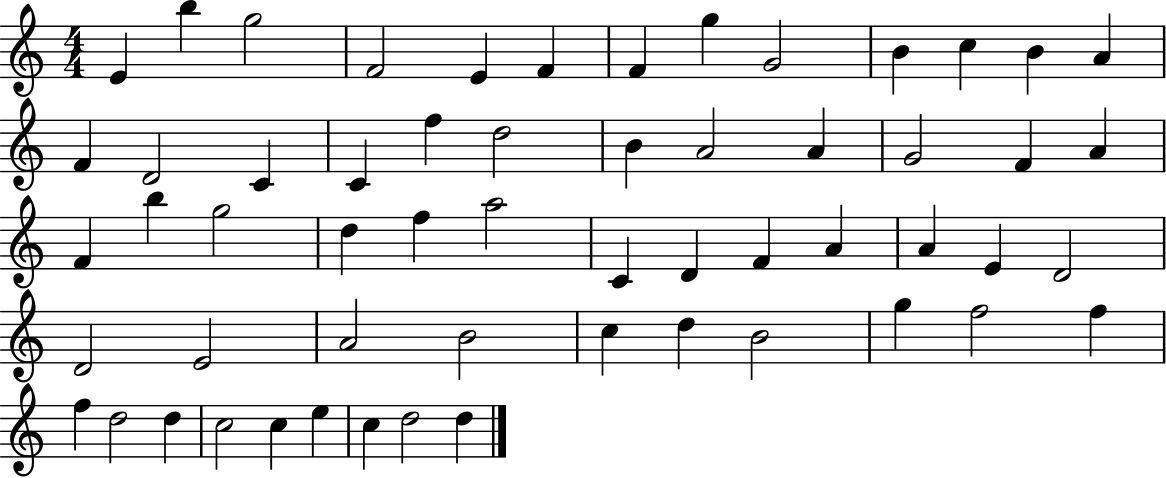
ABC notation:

X:1
T:
M:4/4
L:1/8
K:C
E2 b2 g4 | F4 E2 F2 | F2 g2 G4 | B2 c2 B2 A2 |
F2 D4 C2 | C2 f2 d4 | B2 A4 A2 | G4 F2 A2 |
F2 b2 g4 | d2 f2 a4 | C2 D2 F2 A2 | A2 E2 D4 |
D4 E4 | A4 B4 | c2 d2 B4 | g2 f4 f2 |
f2 d4 d2 | c4 c2 e2 | c2 d4 d2 |]